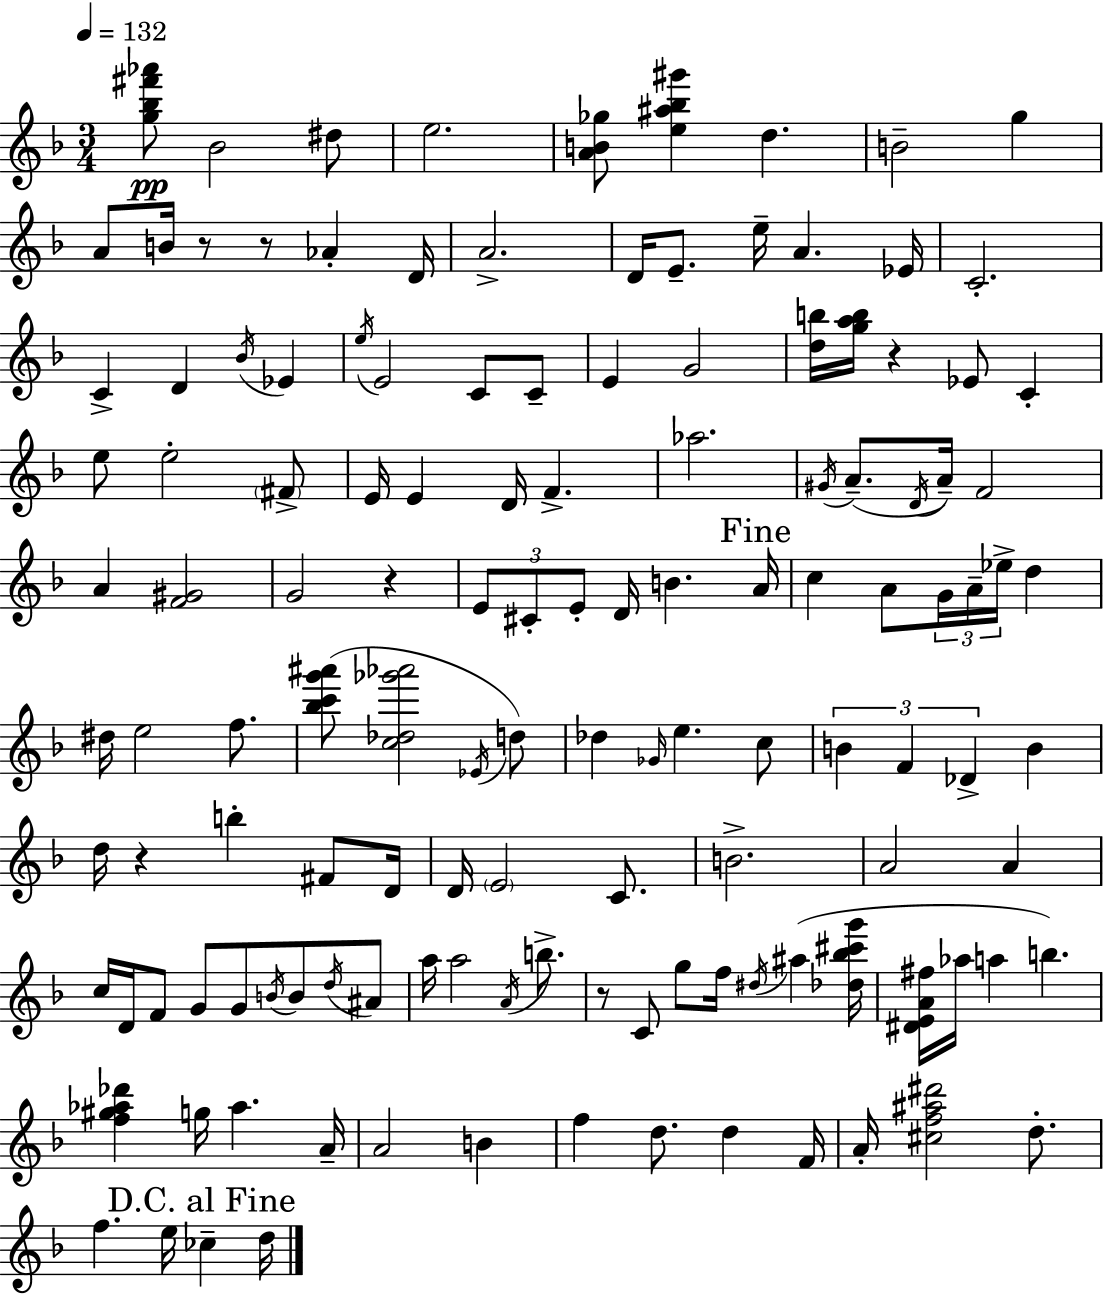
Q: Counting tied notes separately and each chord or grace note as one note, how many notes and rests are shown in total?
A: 133